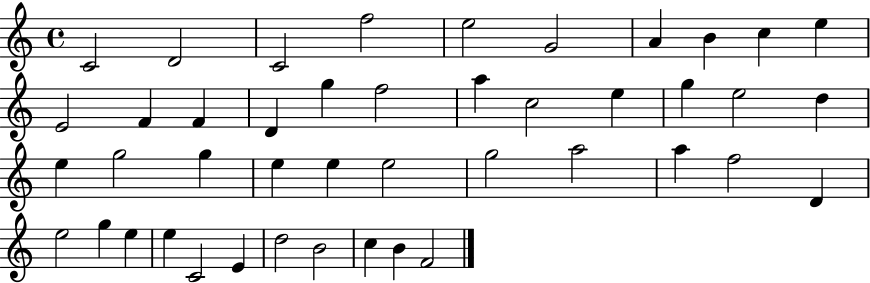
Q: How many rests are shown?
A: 0